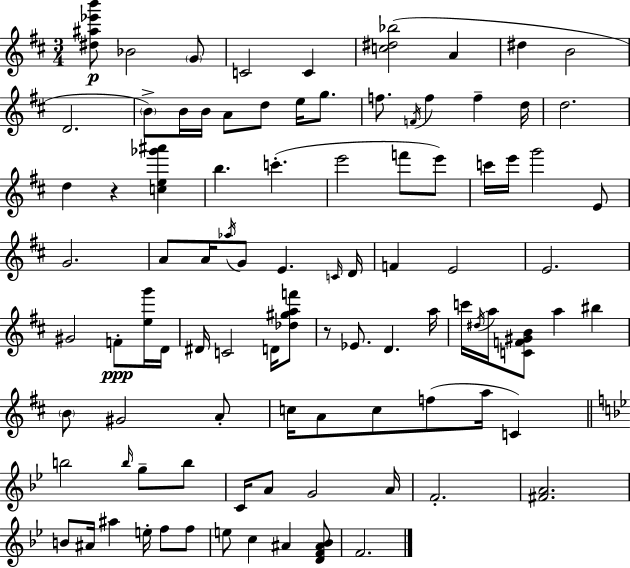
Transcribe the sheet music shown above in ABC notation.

X:1
T:
M:3/4
L:1/8
K:D
!p![^d^a_e'b'] _B4 G | =C4 =C2 | ([=c^d_b]4 A2 | ^d2 B4 |
D6 | !accent!B) B/2 B/2 A d e/2 g3/2 | =f3/2 {/=F/2} =f2 !tenuto!=f2 d/2 | d6 |
d2 z2 [=ce_g'^a']2 | b3 (.=c'3 | e'4 =f' e') | =c'/2 e'/2 g'4 E |
G6 | A A/2 {/_a/2} G E3 {=C/2} D/2 | =F2 E4 | E6 |
^G4 !ppp!.=F [e=g']/2 D/2 | ^D/2 =C4 =D/2 [_d^ga=f'] | z _E3/2 D3 a/2 | =c'/2 {/^d/2} a/2 [=C=F^GB] a2 ^b2 |
B ^G4 .A | =c/2 A =c (=f a/2 =C2) ||
K:Gm
=b4 {=b/2} !tenuto!g =b | C/2 A G4 A/2 | .F6 | [^FA]6 |
=B ^A/2 ^a2 .=e/2 f f | =e c2 ^A2 [DF^AB] | F6 |]